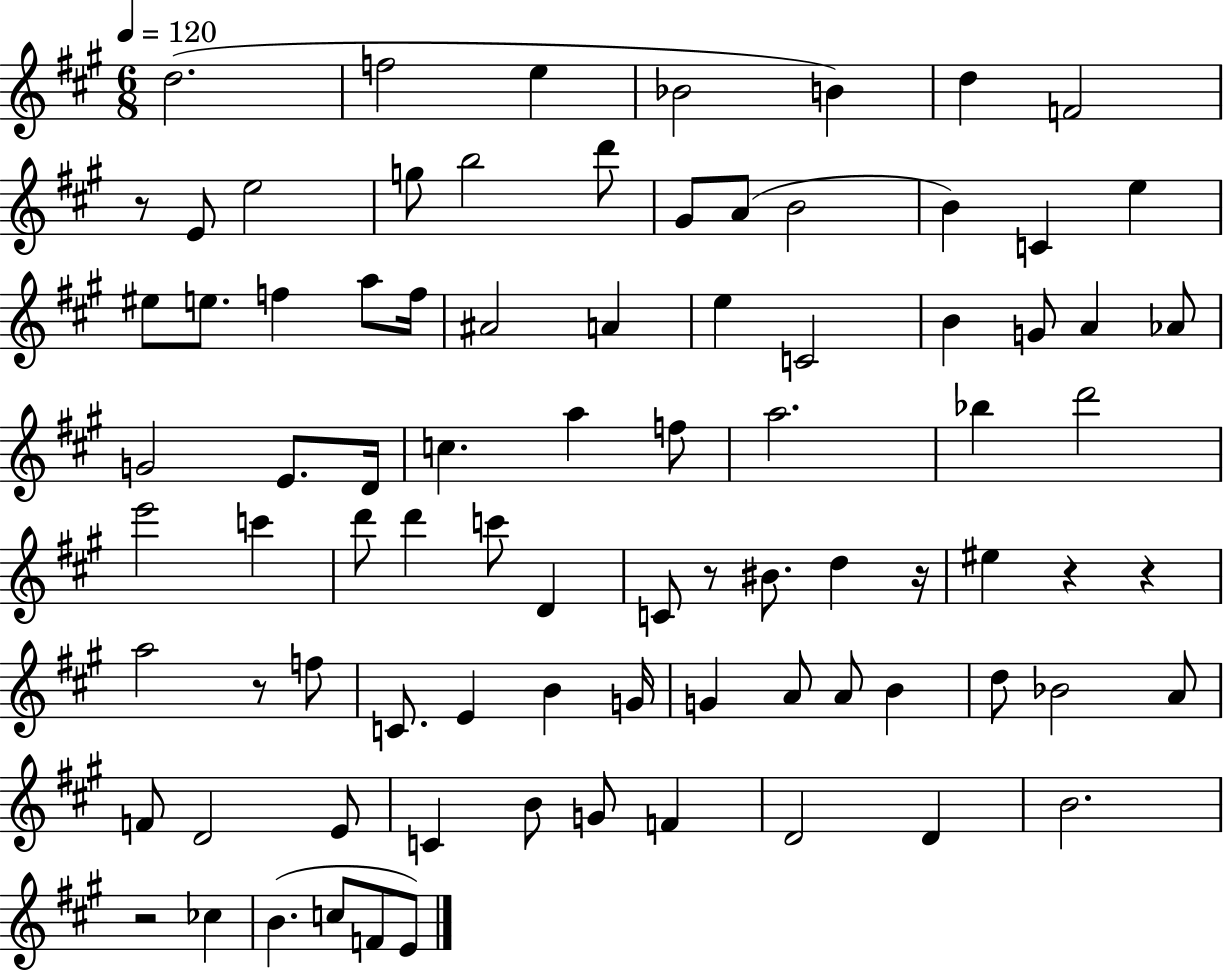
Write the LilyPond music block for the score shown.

{
  \clef treble
  \numericTimeSignature
  \time 6/8
  \key a \major
  \tempo 4 = 120
  d''2.( | f''2 e''4 | bes'2 b'4) | d''4 f'2 | \break r8 e'8 e''2 | g''8 b''2 d'''8 | gis'8 a'8( b'2 | b'4) c'4 e''4 | \break eis''8 e''8. f''4 a''8 f''16 | ais'2 a'4 | e''4 c'2 | b'4 g'8 a'4 aes'8 | \break g'2 e'8. d'16 | c''4. a''4 f''8 | a''2. | bes''4 d'''2 | \break e'''2 c'''4 | d'''8 d'''4 c'''8 d'4 | c'8 r8 bis'8. d''4 r16 | eis''4 r4 r4 | \break a''2 r8 f''8 | c'8. e'4 b'4 g'16 | g'4 a'8 a'8 b'4 | d''8 bes'2 a'8 | \break f'8 d'2 e'8 | c'4 b'8 g'8 f'4 | d'2 d'4 | b'2. | \break r2 ces''4 | b'4.( c''8 f'8 e'8) | \bar "|."
}